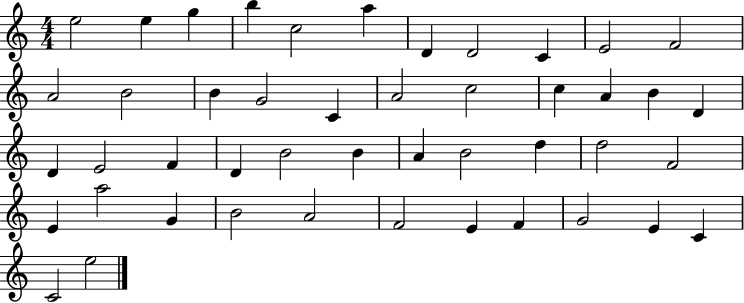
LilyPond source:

{
  \clef treble
  \numericTimeSignature
  \time 4/4
  \key c \major
  e''2 e''4 g''4 | b''4 c''2 a''4 | d'4 d'2 c'4 | e'2 f'2 | \break a'2 b'2 | b'4 g'2 c'4 | a'2 c''2 | c''4 a'4 b'4 d'4 | \break d'4 e'2 f'4 | d'4 b'2 b'4 | a'4 b'2 d''4 | d''2 f'2 | \break e'4 a''2 g'4 | b'2 a'2 | f'2 e'4 f'4 | g'2 e'4 c'4 | \break c'2 e''2 | \bar "|."
}